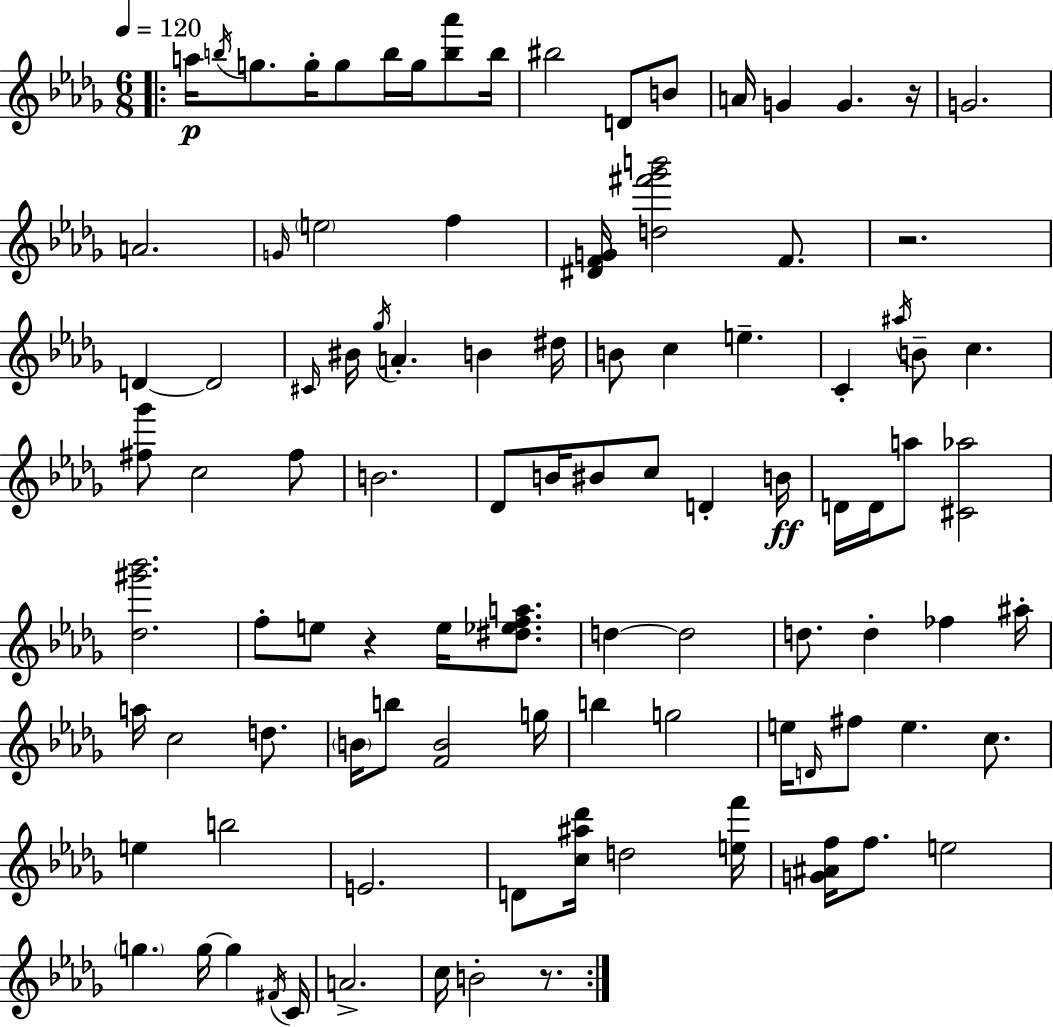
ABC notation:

X:1
T:
M:6/8
L:1/8
Q:1/4=120
K:Bbm
|: !p!=a/2 {/=b/2} =g3/2 .=g/2 =g =b/2 =g/2 [=b_a'] =b/2 | ^b4 =D =B | =A/2 =G2 =G3 z/2 | =G6 |
=A6 | {=G/2} =e4 f2 | [^DF=G]/2 [=d^f'_g'=b']4 =F3/2 | z6 |
=D2- =D4 | {^C/2} ^B/2 {/g/2} .=A3 =B2 ^d/2 | =B c2 !tenuto!=e3 | .C2 {/^a/2} !tenuto!=B c3 |
[^fg'] c4 ^f | =B6 | D =B/2 ^B c .=D2 !ff!=B/2 | =D/2 =D/2 =a [^C_a]4 |
[d^g'b']6 | .f =e z2 =e/2 [^d_ef=a]3/2 | =d2- =d4 | =d3/2 .=d2 _f2 .^a/2 |
=a/2 c4 =d3/2 | =B/2 =b [F=B]4 =g/2 | =b2 =g4 | =e/2 {=D/2} ^f =e3 c3/2 |
=e2 =b4 | =E6 | =D [c^a_d']/2 =d4 [=ef']/2 | [=G^Af]/2 f3/2 =e4 |
=g3 =g/2- =g2 {/^F/2} C/2 | !accent!=A6 | c/2 .=B4 z3/2 :|